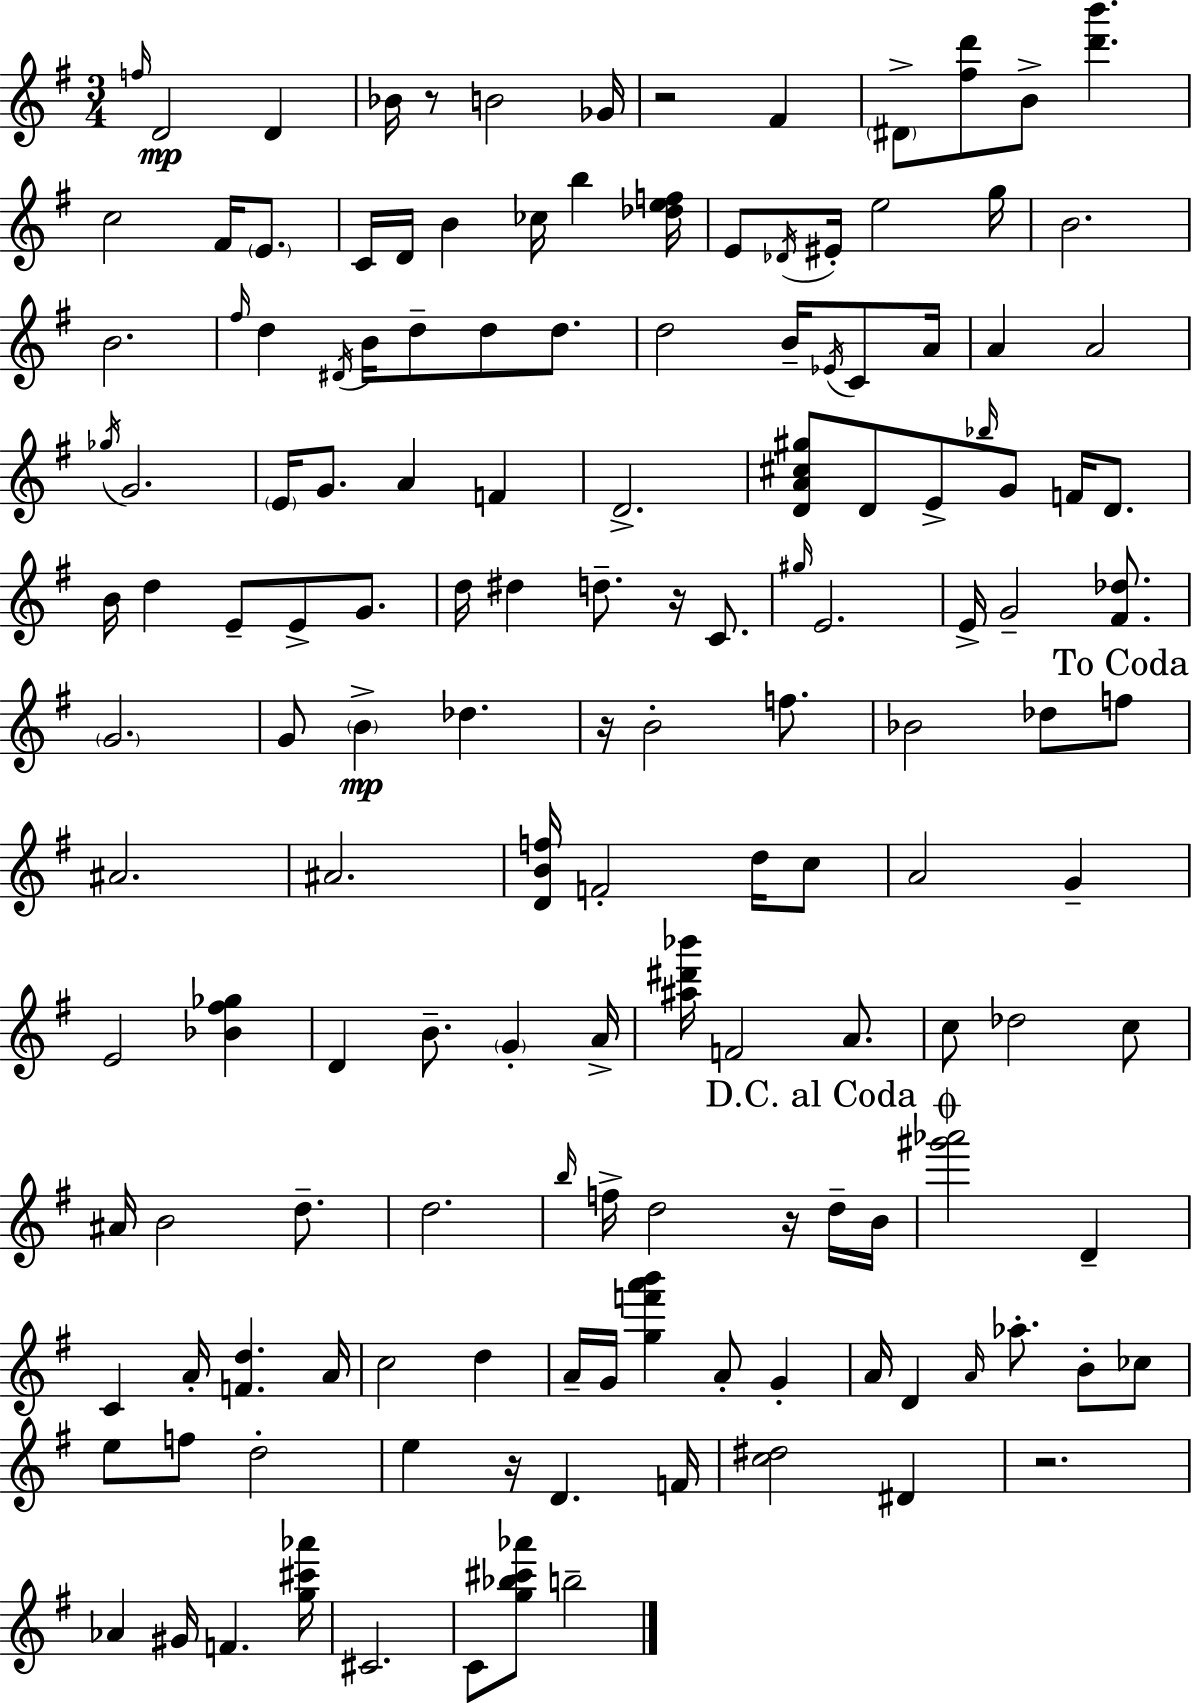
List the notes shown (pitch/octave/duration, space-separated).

{F5/s} D4/h D4/q Bb4/s R/e B4/h Gb4/s R/h F#4/q D#4/e [F#5,D6]/e B4/e [D6,B6]/q. C5/h F#4/s E4/e. C4/s D4/s B4/q Cb5/s B5/q [Db5,E5,F5]/s E4/e {Db4/s} E#4/s E5/h G5/s B4/h. B4/h. {F#5/s} D5/q {D#4/s} B4/s D5/e D5/e D5/e. D5/h B4/s {Eb4/s} C4/e A4/s A4/q A4/h {Gb5/s} G4/h. E4/s G4/e. A4/q F4/q D4/h. [D4,A4,C#5,G#5]/e D4/e E4/e {Bb5/s} G4/e F4/s D4/e. B4/s D5/q E4/e E4/e G4/e. D5/s D#5/q D5/e. R/s C4/e. {G#5/s} E4/h. E4/s G4/h [F#4,Db5]/e. G4/h. G4/e B4/q Db5/q. R/s B4/h F5/e. Bb4/h Db5/e F5/e A#4/h. A#4/h. [D4,B4,F5]/s F4/h D5/s C5/e A4/h G4/q E4/h [Bb4,F#5,Gb5]/q D4/q B4/e. G4/q A4/s [A#5,D#6,Bb6]/s F4/h A4/e. C5/e Db5/h C5/e A#4/s B4/h D5/e. D5/h. {B5/s} F5/s D5/h R/s D5/s B4/s [G#6,Ab6]/h D4/q C4/q A4/s [F4,D5]/q. A4/s C5/h D5/q A4/s G4/s [G5,F6,A6,B6]/q A4/e G4/q A4/s D4/q {A4/s} Ab5/e. B4/e Cb5/e E5/e F5/e D5/h E5/q R/s D4/q. F4/s [C5,D#5]/h D#4/q R/h. Ab4/q G#4/s F4/q. [G5,C#6,Ab6]/s C#4/h. C4/e [G5,Bb5,C#6,Ab6]/e B5/h